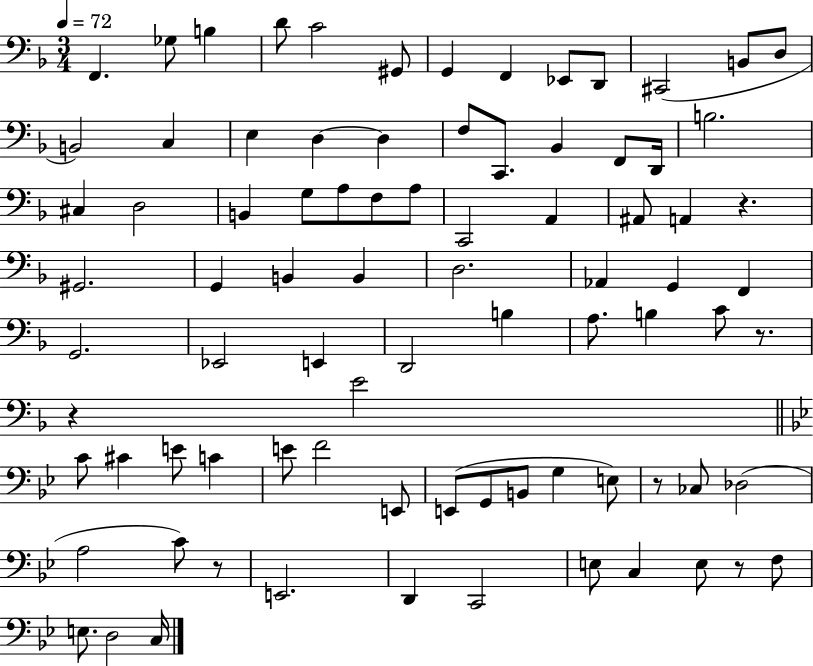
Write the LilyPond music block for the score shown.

{
  \clef bass
  \numericTimeSignature
  \time 3/4
  \key f \major
  \tempo 4 = 72
  f,4. ges8 b4 | d'8 c'2 gis,8 | g,4 f,4 ees,8 d,8 | cis,2( b,8 d8 | \break b,2) c4 | e4 d4~ d4 | f8 c,8. bes,4 f,8 d,16 | b2. | \break cis4 d2 | b,4 g8 a8 f8 a8 | c,2 a,4 | ais,8 a,4 r4. | \break gis,2. | g,4 b,4 b,4 | d2. | aes,4 g,4 f,4 | \break g,2. | ees,2 e,4 | d,2 b4 | a8. b4 c'8 r8. | \break r4 e'2 | \bar "||" \break \key bes \major c'8 cis'4 e'8 c'4 | e'8 f'2 e,8 | e,8( g,8 b,8 g4 e8) | r8 ces8 des2( | \break a2 c'8) r8 | e,2. | d,4 c,2 | e8 c4 e8 r8 f8 | \break e8. d2 c16 | \bar "|."
}